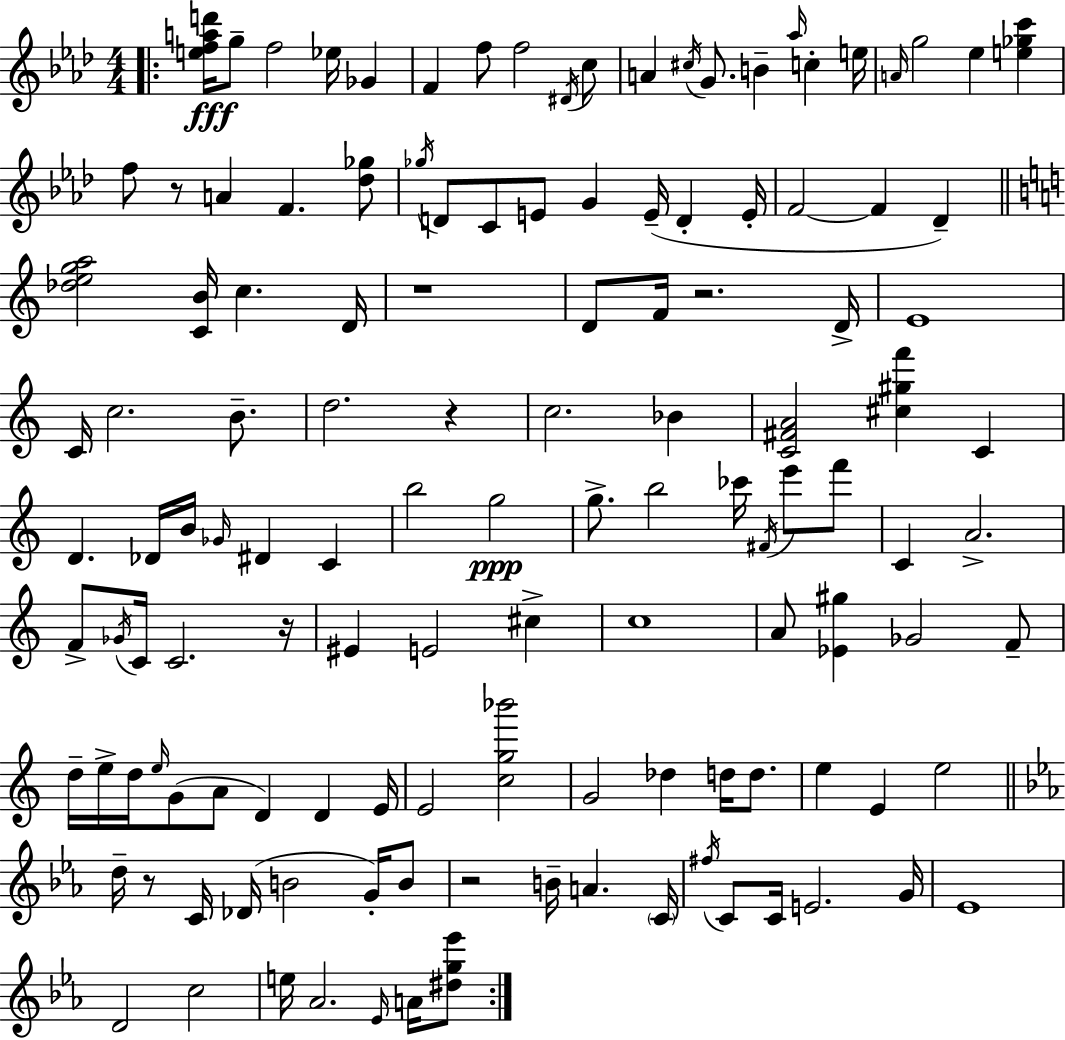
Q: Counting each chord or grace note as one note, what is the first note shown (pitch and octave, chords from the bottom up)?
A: [E5,F5,A5,D6]